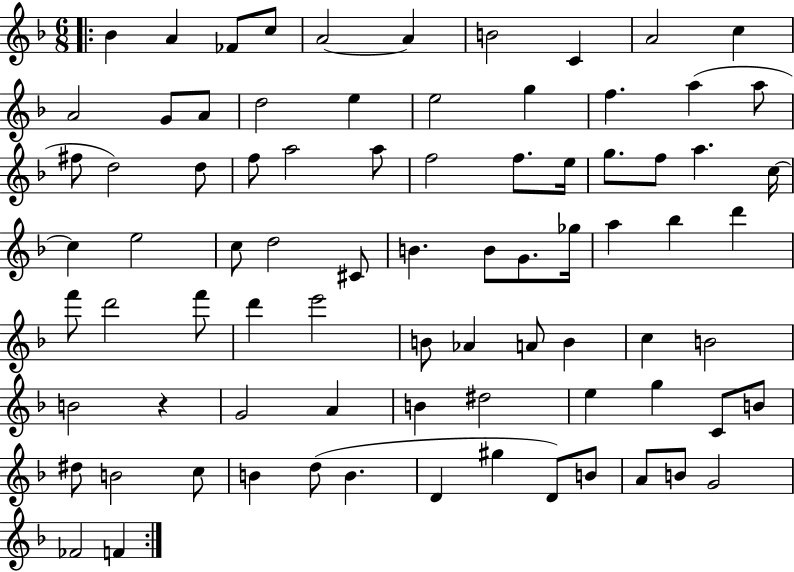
{
  \clef treble
  \numericTimeSignature
  \time 6/8
  \key f \major
  \repeat volta 2 { \bar ".|:" bes'4 a'4 fes'8 c''8 | a'2~ a'4 | b'2 c'4 | a'2 c''4 | \break a'2 g'8 a'8 | d''2 e''4 | e''2 g''4 | f''4. a''4( a''8 | \break fis''8 d''2) d''8 | f''8 a''2 a''8 | f''2 f''8. e''16 | g''8. f''8 a''4. c''16~ | \break c''4 e''2 | c''8 d''2 cis'8 | b'4. b'8 g'8. ges''16 | a''4 bes''4 d'''4 | \break f'''8 d'''2 f'''8 | d'''4 e'''2 | b'8 aes'4 a'8 b'4 | c''4 b'2 | \break b'2 r4 | g'2 a'4 | b'4 dis''2 | e''4 g''4 c'8 b'8 | \break dis''8 b'2 c''8 | b'4 d''8( b'4. | d'4 gis''4 d'8) b'8 | a'8 b'8 g'2 | \break fes'2 f'4 | }
}